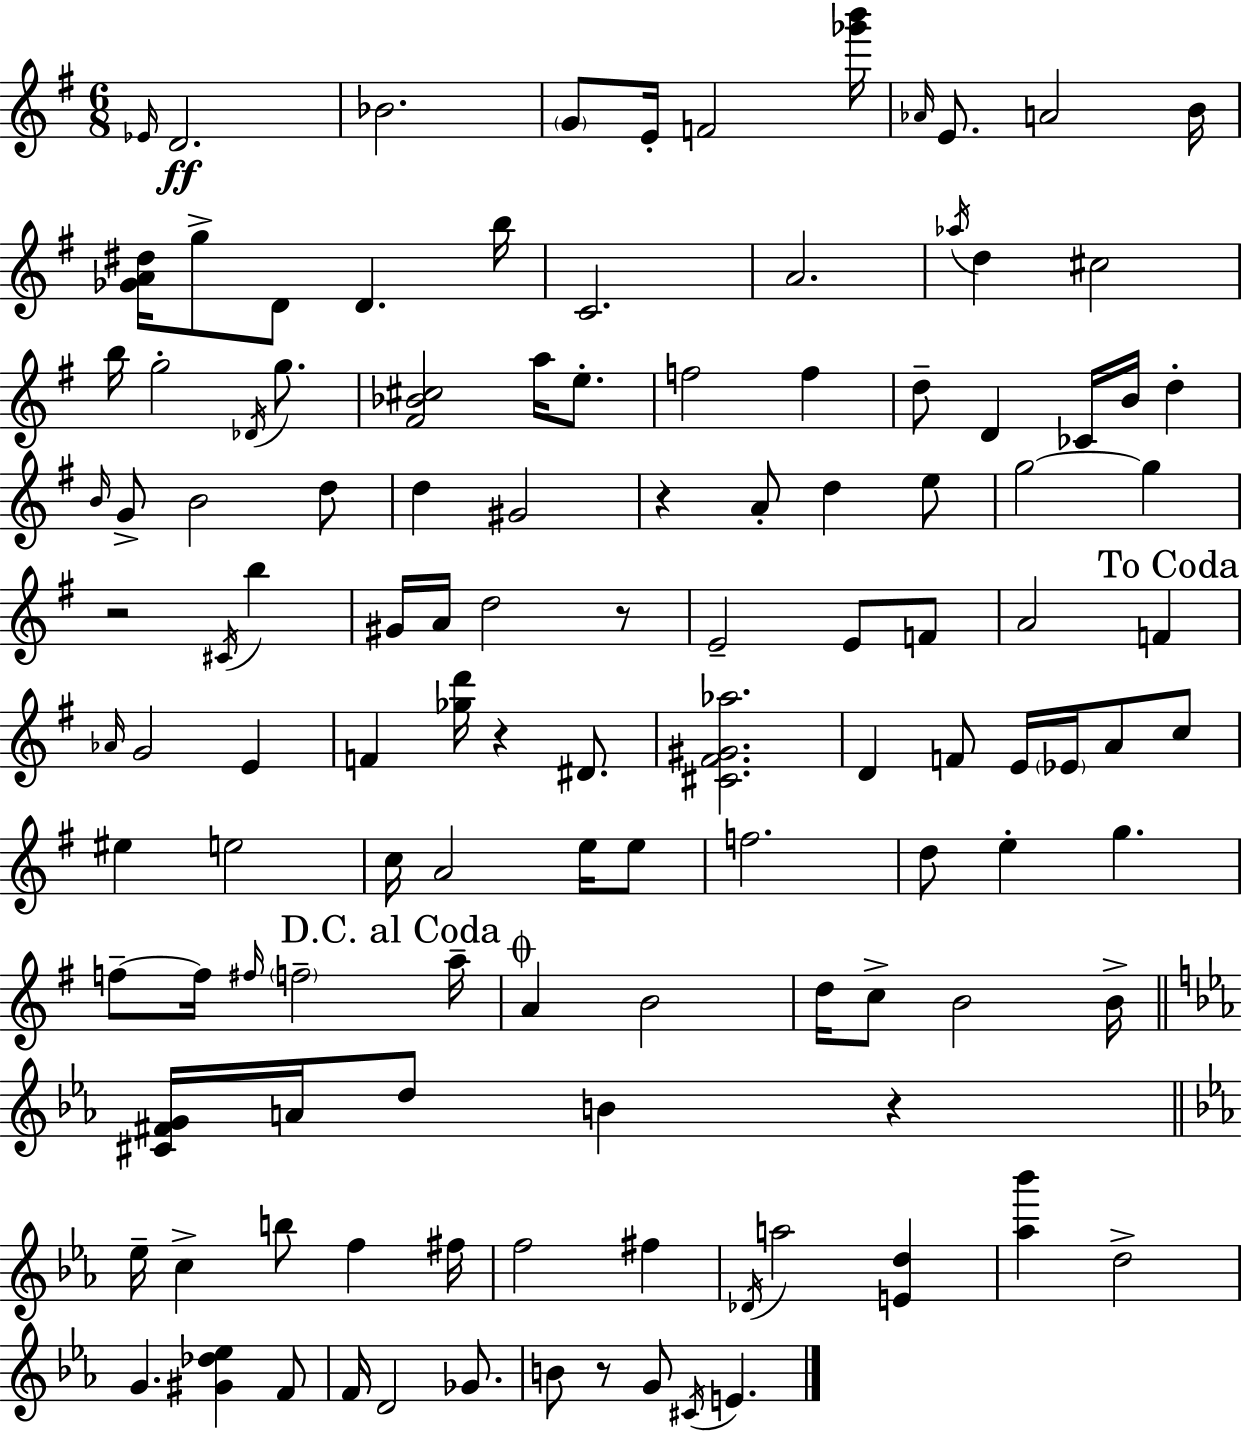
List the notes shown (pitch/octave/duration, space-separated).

{Eb4/s} D4/h. Bb4/h. G4/e E4/s F4/h [Gb6,B6]/s {Ab4/s} E4/e. A4/h B4/s [Gb4,A4,D#5]/s G5/e D4/e D4/q. B5/s C4/h. A4/h. {Ab5/s} D5/q C#5/h B5/s G5/h {Db4/s} G5/e. [F#4,Bb4,C#5]/h A5/s E5/e. F5/h F5/q D5/e D4/q Cb4/s B4/s D5/q {B4/s} G4/e B4/h D5/e D5/q G#4/h R/q A4/e D5/q E5/e G5/h G5/q R/h {C#4/s} B5/q G#4/s A4/s D5/h R/e E4/h E4/e F4/e A4/h F4/q {Ab4/s} G4/h E4/q F4/q [Gb5,D6]/s R/q D#4/e. [C#4,F#4,G#4,Ab5]/h. D4/q F4/e E4/s Eb4/s A4/e C5/e E#5/q E5/h C5/s A4/h E5/s E5/e F5/h. D5/e E5/q G5/q. F5/e F5/s {F#5/s} F5/h A5/s A4/q B4/h D5/s C5/e B4/h B4/s [C#4,F#4,G4]/s A4/s D5/e B4/q R/q Eb5/s C5/q B5/e F5/q F#5/s F5/h F#5/q {Db4/s} A5/h [E4,D5]/q [Ab5,Bb6]/q D5/h G4/q. [G#4,Db5,Eb5]/q F4/e F4/s D4/h Gb4/e. B4/e R/e G4/e {C#4/s} E4/q.